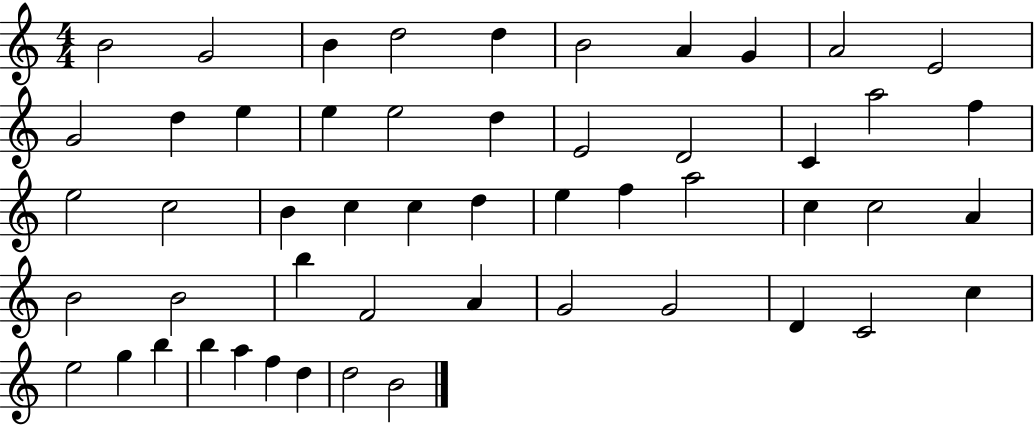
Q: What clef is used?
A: treble